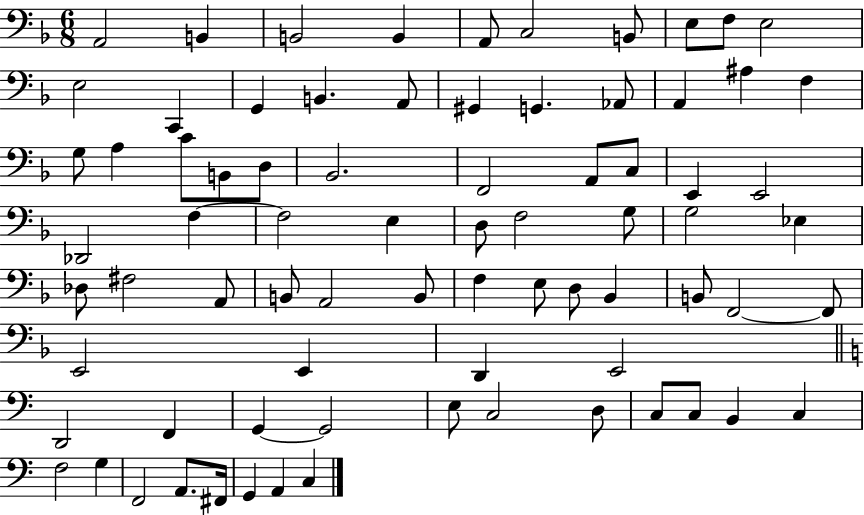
{
  \clef bass
  \numericTimeSignature
  \time 6/8
  \key f \major
  a,2 b,4 | b,2 b,4 | a,8 c2 b,8 | e8 f8 e2 | \break e2 c,4 | g,4 b,4. a,8 | gis,4 g,4. aes,8 | a,4 ais4 f4 | \break g8 a4 c'8 b,8 d8 | bes,2. | f,2 a,8 c8 | e,4 e,2 | \break des,2 f4~ | f2 e4 | d8 f2 g8 | g2 ees4 | \break des8 fis2 a,8 | b,8 a,2 b,8 | f4 e8 d8 bes,4 | b,8 f,2~ f,8 | \break e,2 e,4 | d,4 e,2 | \bar "||" \break \key a \minor d,2 f,4 | g,4~ g,2 | e8 c2 d8 | c8 c8 b,4 c4 | \break f2 g4 | f,2 a,8. fis,16 | g,4 a,4 c4 | \bar "|."
}